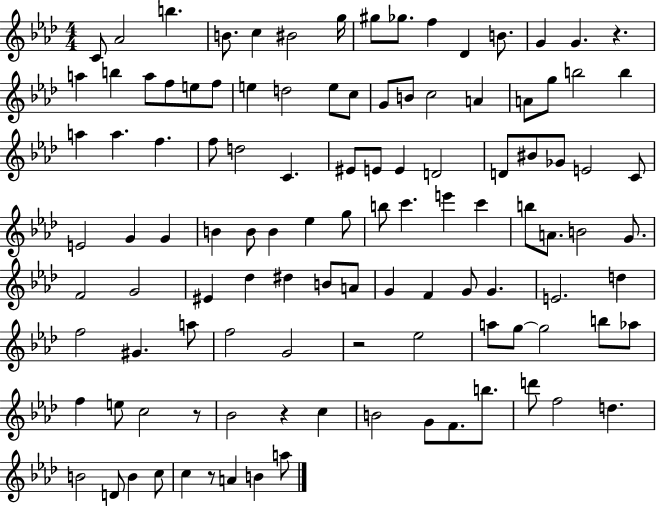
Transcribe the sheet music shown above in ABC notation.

X:1
T:
M:4/4
L:1/8
K:Ab
C A4 =b3 | =B3/2 c2 ^B4 g/2 | ^g _g3/2 f2 D2 =B3/2 | G2 G3 z3 |
=a2 =b2 =a f =e f | =e2 =d4 =e c | G =B c4 =A2 | =A g =b4 =b2 |
=a2 =a3 f3 | f =d4 C3 | ^E =E =E2 =D4 | =D ^B _G =E4 C |
=E4 G2 G2 | =B2 =B =B2 e2 g | =b c'3 =e'2 c'2 | =b =A3/2 =B4 G3/2 |
F4 G4 | ^E2 d2 ^d2 =B =A | G2 F2 G G3 | =E6 =d2 |
f4 ^G3 =a | f4 G4 | z4 e4 | =a g- g4 =b _a |
f2 =e c4 z | B4 z2 c2 | =B4 G F3/2 =b3/2 | =d' f4 =d3 |
=B4 =D =B2 c | c2 z =A2 =B2 =a |]